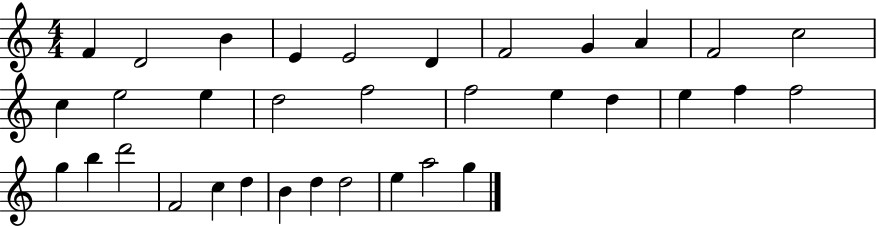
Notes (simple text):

F4/q D4/h B4/q E4/q E4/h D4/q F4/h G4/q A4/q F4/h C5/h C5/q E5/h E5/q D5/h F5/h F5/h E5/q D5/q E5/q F5/q F5/h G5/q B5/q D6/h F4/h C5/q D5/q B4/q D5/q D5/h E5/q A5/h G5/q